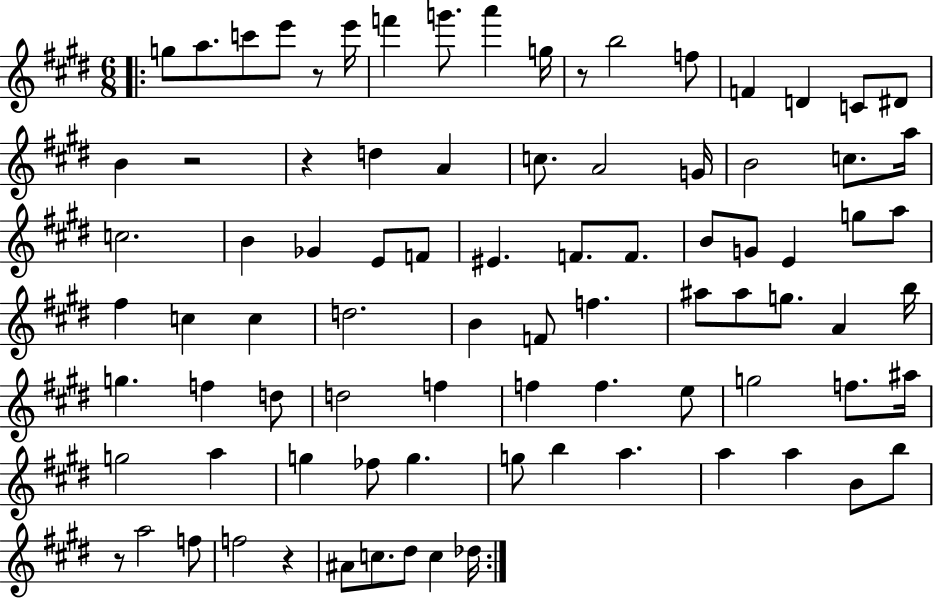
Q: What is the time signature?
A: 6/8